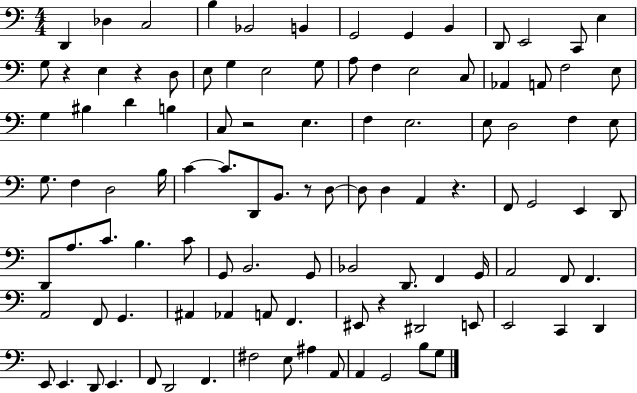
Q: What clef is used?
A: bass